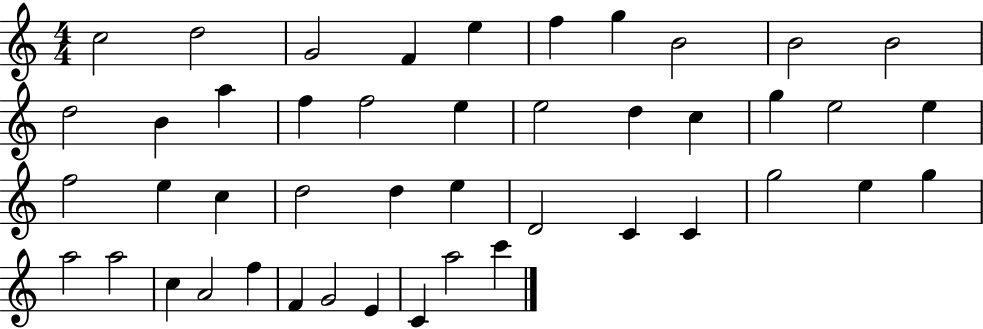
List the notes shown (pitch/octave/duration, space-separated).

C5/h D5/h G4/h F4/q E5/q F5/q G5/q B4/h B4/h B4/h D5/h B4/q A5/q F5/q F5/h E5/q E5/h D5/q C5/q G5/q E5/h E5/q F5/h E5/q C5/q D5/h D5/q E5/q D4/h C4/q C4/q G5/h E5/q G5/q A5/h A5/h C5/q A4/h F5/q F4/q G4/h E4/q C4/q A5/h C6/q